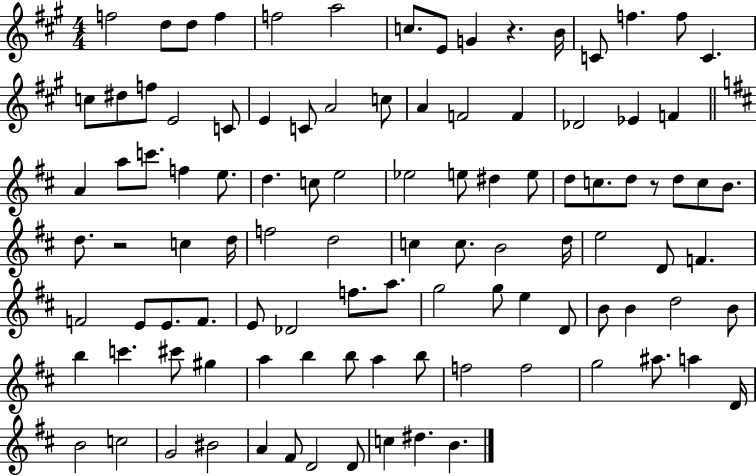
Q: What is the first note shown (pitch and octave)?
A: F5